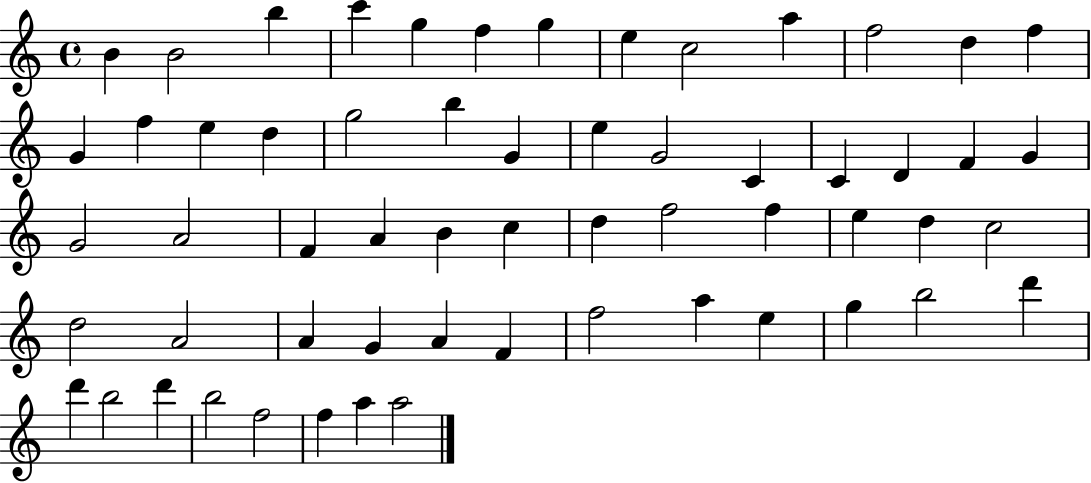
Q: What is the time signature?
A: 4/4